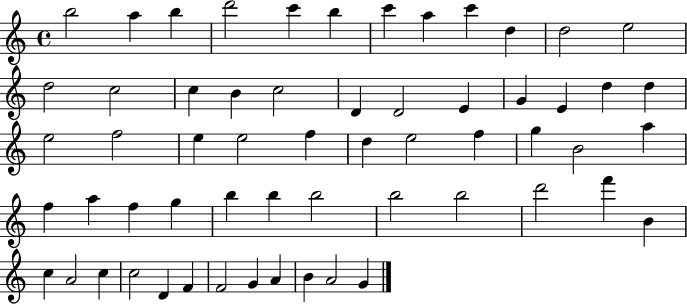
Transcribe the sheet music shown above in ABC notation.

X:1
T:
M:C
L:1/8
K:C
b4 a2 b2 | d'4 c'2 b2 | c'2 a2 c'2 d2 | d4 e4 |
d4 c4 | c2 B2 c4 | D2 D4 E2 | G2 E2 d2 d2 |
e4 f4 | e2 e4 f2 | d2 e4 f2 | g2 B4 a2 |
f2 a2 f2 g2 | b2 b2 b4 | b4 b4 | d'4 f'2 B2 |
c2 A4 c2 | c4 D2 F2 | F4 G2 A2 | B2 A4 G2 |]